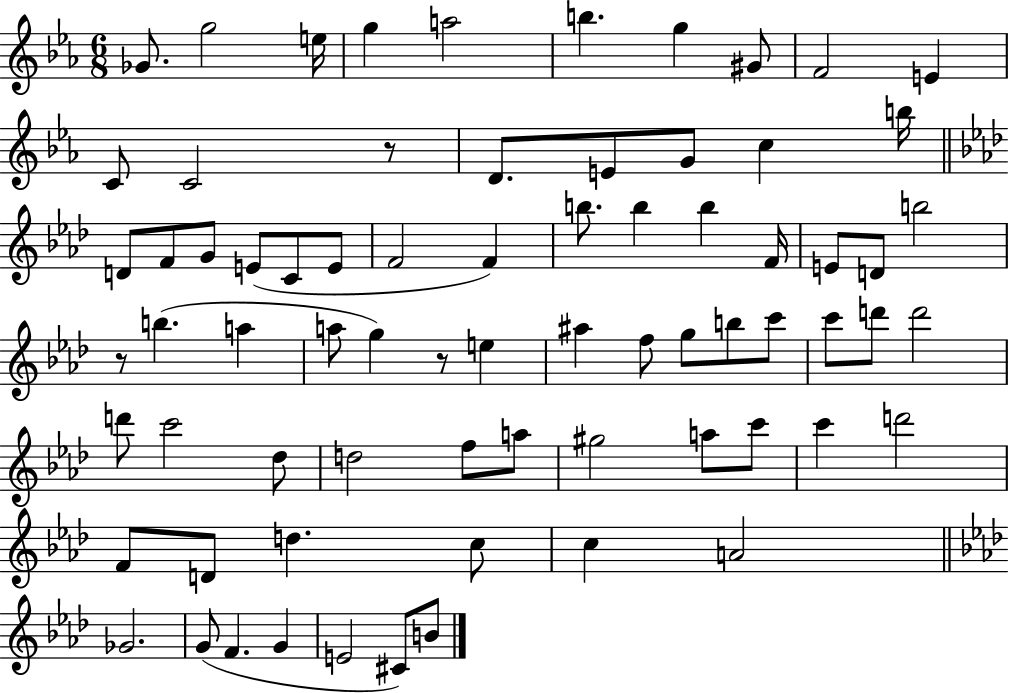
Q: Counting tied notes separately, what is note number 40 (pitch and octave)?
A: G5